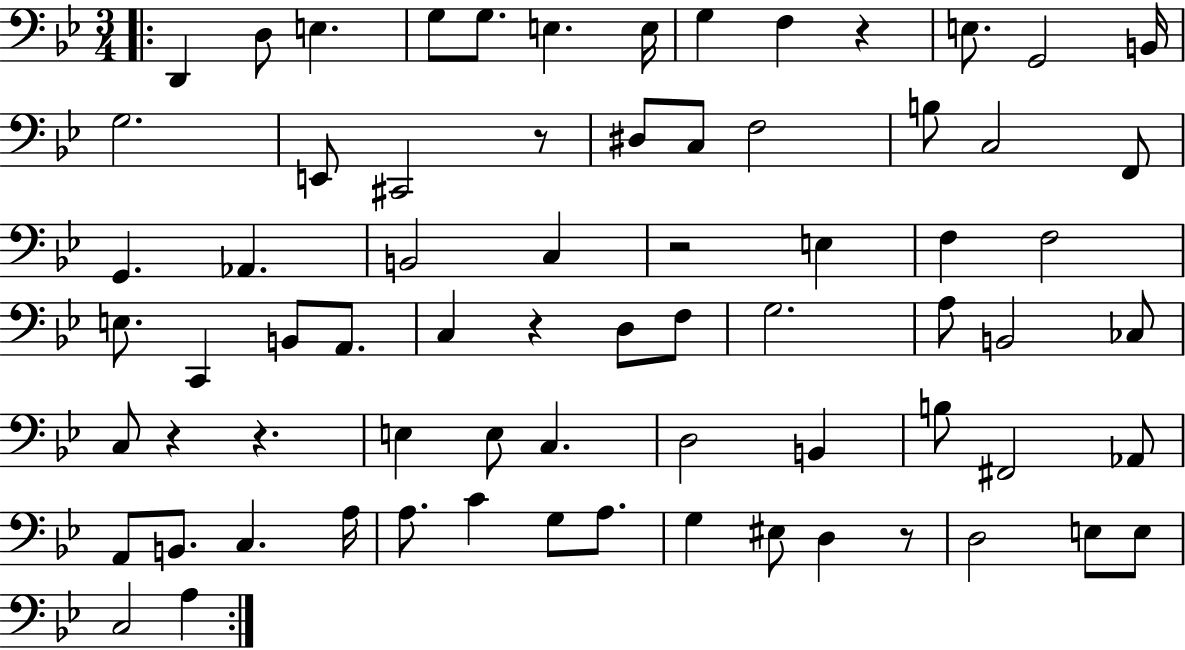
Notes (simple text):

D2/q D3/e E3/q. G3/e G3/e. E3/q. E3/s G3/q F3/q R/q E3/e. G2/h B2/s G3/h. E2/e C#2/h R/e D#3/e C3/e F3/h B3/e C3/h F2/e G2/q. Ab2/q. B2/h C3/q R/h E3/q F3/q F3/h E3/e. C2/q B2/e A2/e. C3/q R/q D3/e F3/e G3/h. A3/e B2/h Cb3/e C3/e R/q R/q. E3/q E3/e C3/q. D3/h B2/q B3/e F#2/h Ab2/e A2/e B2/e. C3/q. A3/s A3/e. C4/q G3/e A3/e. G3/q E#3/e D3/q R/e D3/h E3/e E3/e C3/h A3/q